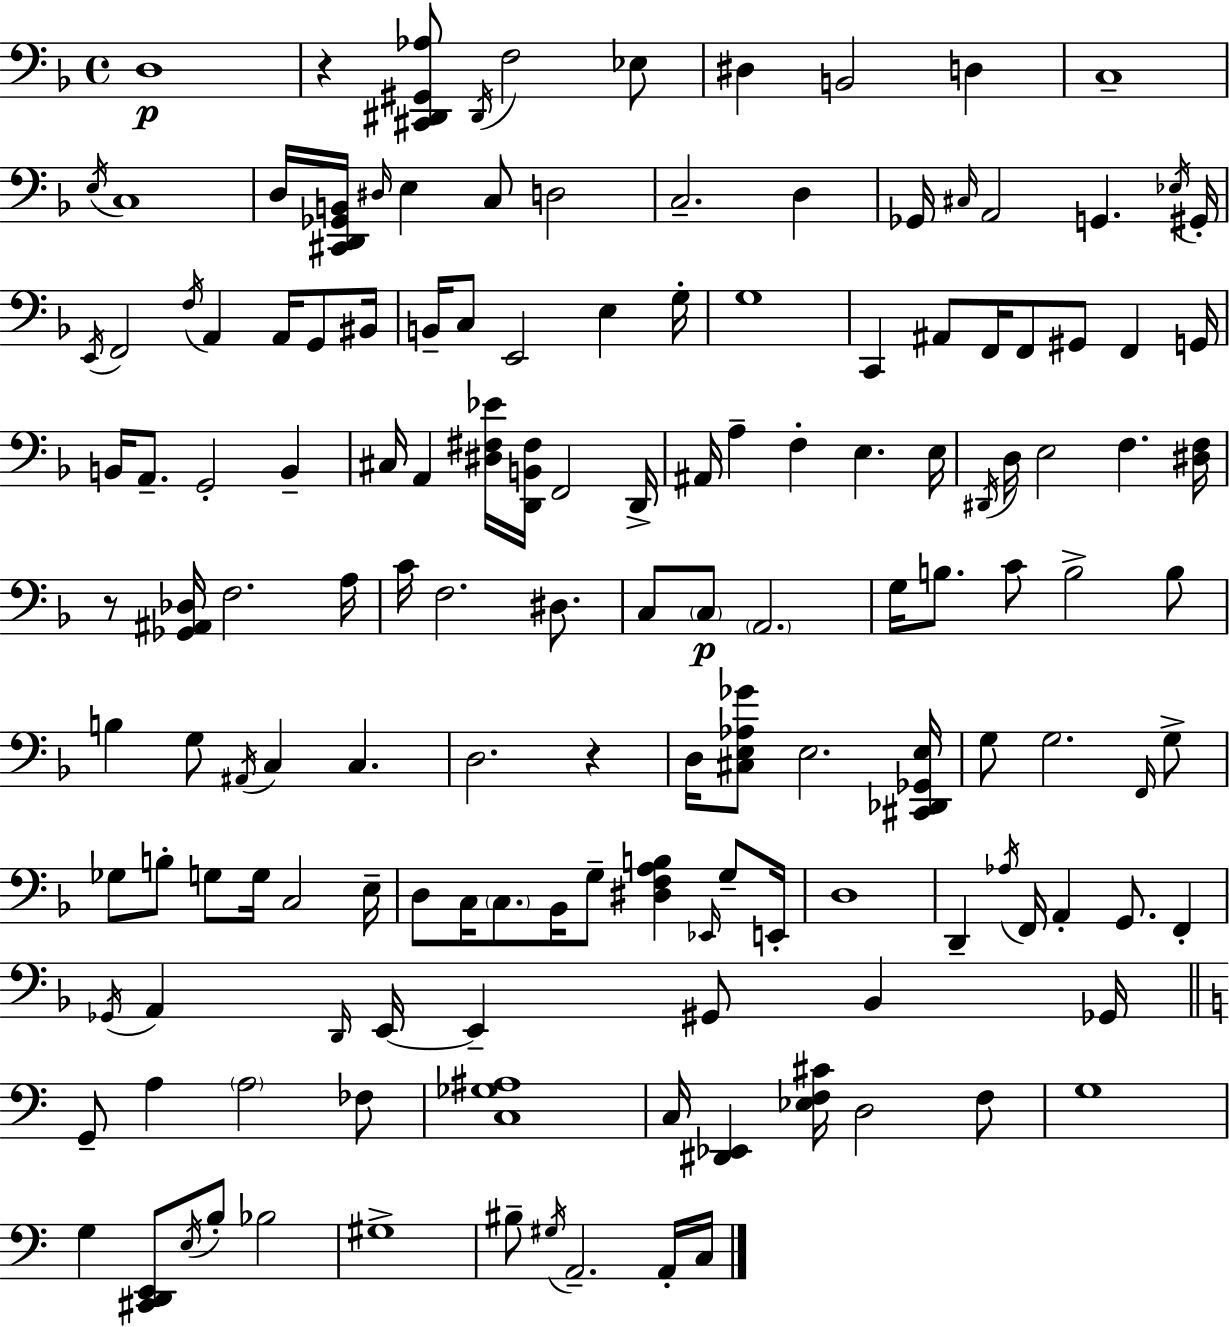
X:1
T:
M:C
L:1/8
K:Dm clef=bass
!p!D,8 | z2 [^C,,^D,,^G,,_A,] {/^D,,/2} F,4 _E, | ^D,2 =B,,4 =D,2 | !tenuto!C,8 |
{/E,/2} C,8 | D,/2 [^C,,D,,_G,,=B,,]/2 {^D,/2} E,2 =C, =D,4 | !tenuto!C,6 D,2 | _G,,/2 {^C,/2} A,,4 =G,,3 {/_E,/2} .^G,,/2 |
{/E,,/2} F,,4 {/F,/2} A,,2 A,,/2 G,, ^B,,/2 | !tenuto!=B,,/2 C, E,,4 E,2 .G,/2 | G,8 | C,,2 ^A,, F,,/2 F,, ^G,, F,,2 =G,,/2 |
=B,,/2 !tenuto!A,,3/2 .G,,4 !tenuto!=B,,2 | ^C,/2 A,,2 [^D,^F,_E]/2 [=D,,=B,,^F,]/2 =F,,4 !accent!=D,,/2 | ^A,,/2 !tenuto!=A,2 .F,2 E,3 E,/2 | {/^D,,/2} =D,/2 E,4 F,3 [^D,F,]/2 |
z [_G,,^A,,_D,]/2 F,6 =A,/2 | C/2 F,6 ^D,3/2 | C, !p!C, A,,6 | G,/2 =B,3/2 C !accent!=B,4 =B, |
=B,2 G, {/^A,,/2} C,2 C,3 | D,6 z2 | D,/2 [^C,E,_A,_G] E,6 [^C,,_D,,_G,,E,]/2 | G, G,6 {F,,/2} !accent!G, |
_G, .=B, =G, =G,/2 C,4 !tenuto!E,/2 | D, C,/2 C,3/2 B,,/2 !tenuto!G, [^D,F,A,=B,]2 {_E,,/2} !tenuto!G, .=E,,/2 | D,8 | !tenuto!D,,2 {/_A,/2} F,,/2 .=A,,2 G,,3/2 .F,,2 |
{/_G,,/2} A,,2 {D,,/2} E,,/2- !tenuto!E,,2 ^G,, B,,2 _G,,/2 ||
K:C clef=bass
!tenuto!G,, A,2 A,4 _F, | [C,_G,^A,]8 | C,/2 [^D,,_E,,]2 [_E,F,^C]/2 =D,4 F, | G,8 |
G,2 [^C,,D,,E,,] {/E,/2} .B, _B,4 | !accent!^G,8 | !tenuto!^B, {/^G,/2} !tenuto!A,,6 .A,,/2 C,/2 |]